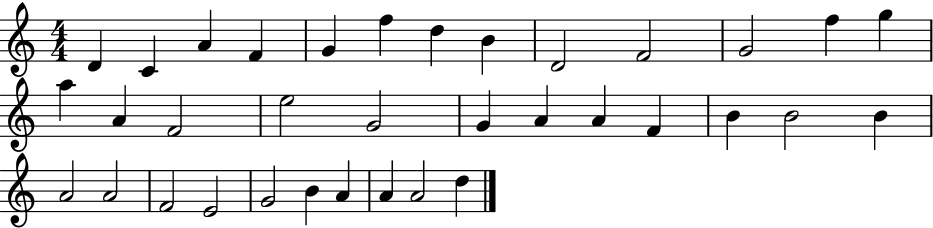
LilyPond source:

{
  \clef treble
  \numericTimeSignature
  \time 4/4
  \key c \major
  d'4 c'4 a'4 f'4 | g'4 f''4 d''4 b'4 | d'2 f'2 | g'2 f''4 g''4 | \break a''4 a'4 f'2 | e''2 g'2 | g'4 a'4 a'4 f'4 | b'4 b'2 b'4 | \break a'2 a'2 | f'2 e'2 | g'2 b'4 a'4 | a'4 a'2 d''4 | \break \bar "|."
}